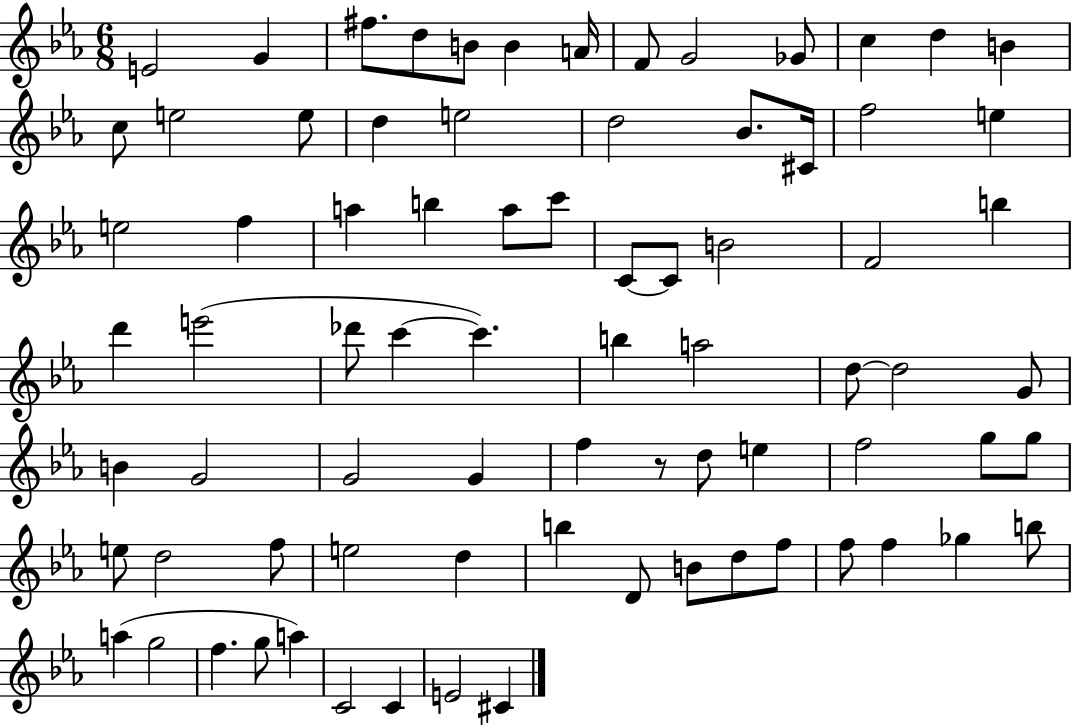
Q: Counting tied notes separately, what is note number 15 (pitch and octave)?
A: E5